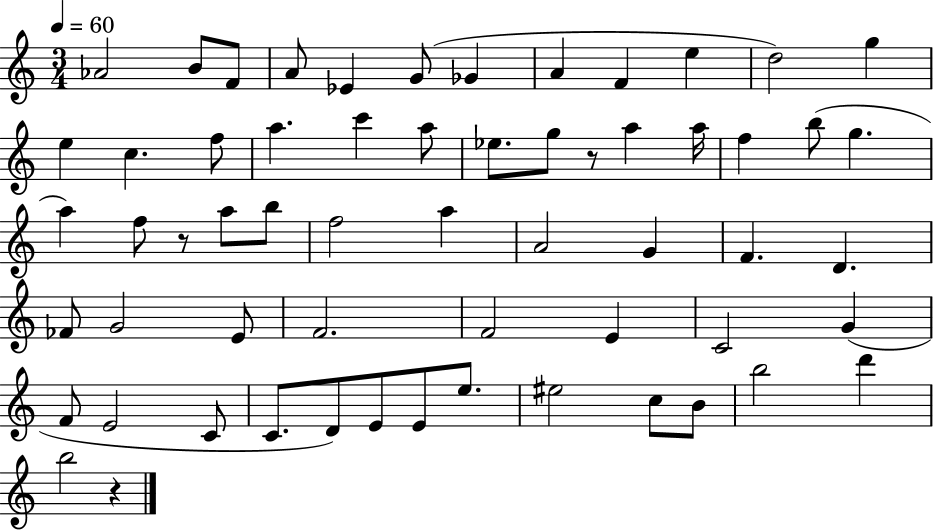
Ab4/h B4/e F4/e A4/e Eb4/q G4/e Gb4/q A4/q F4/q E5/q D5/h G5/q E5/q C5/q. F5/e A5/q. C6/q A5/e Eb5/e. G5/e R/e A5/q A5/s F5/q B5/e G5/q. A5/q F5/e R/e A5/e B5/e F5/h A5/q A4/h G4/q F4/q. D4/q. Fb4/e G4/h E4/e F4/h. F4/h E4/q C4/h G4/q F4/e E4/h C4/e C4/e. D4/e E4/e E4/e E5/e. E#5/h C5/e B4/e B5/h D6/q B5/h R/q